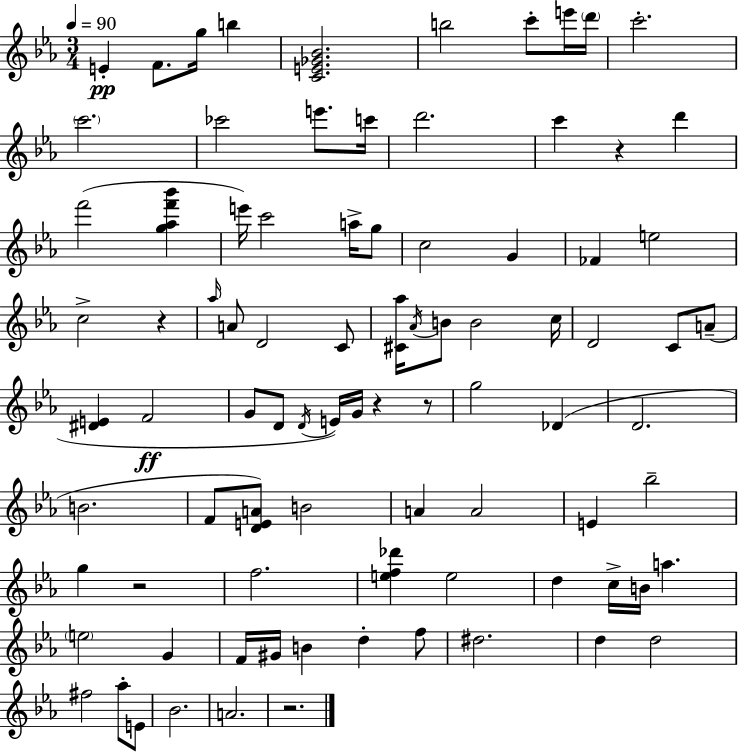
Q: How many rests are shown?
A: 6